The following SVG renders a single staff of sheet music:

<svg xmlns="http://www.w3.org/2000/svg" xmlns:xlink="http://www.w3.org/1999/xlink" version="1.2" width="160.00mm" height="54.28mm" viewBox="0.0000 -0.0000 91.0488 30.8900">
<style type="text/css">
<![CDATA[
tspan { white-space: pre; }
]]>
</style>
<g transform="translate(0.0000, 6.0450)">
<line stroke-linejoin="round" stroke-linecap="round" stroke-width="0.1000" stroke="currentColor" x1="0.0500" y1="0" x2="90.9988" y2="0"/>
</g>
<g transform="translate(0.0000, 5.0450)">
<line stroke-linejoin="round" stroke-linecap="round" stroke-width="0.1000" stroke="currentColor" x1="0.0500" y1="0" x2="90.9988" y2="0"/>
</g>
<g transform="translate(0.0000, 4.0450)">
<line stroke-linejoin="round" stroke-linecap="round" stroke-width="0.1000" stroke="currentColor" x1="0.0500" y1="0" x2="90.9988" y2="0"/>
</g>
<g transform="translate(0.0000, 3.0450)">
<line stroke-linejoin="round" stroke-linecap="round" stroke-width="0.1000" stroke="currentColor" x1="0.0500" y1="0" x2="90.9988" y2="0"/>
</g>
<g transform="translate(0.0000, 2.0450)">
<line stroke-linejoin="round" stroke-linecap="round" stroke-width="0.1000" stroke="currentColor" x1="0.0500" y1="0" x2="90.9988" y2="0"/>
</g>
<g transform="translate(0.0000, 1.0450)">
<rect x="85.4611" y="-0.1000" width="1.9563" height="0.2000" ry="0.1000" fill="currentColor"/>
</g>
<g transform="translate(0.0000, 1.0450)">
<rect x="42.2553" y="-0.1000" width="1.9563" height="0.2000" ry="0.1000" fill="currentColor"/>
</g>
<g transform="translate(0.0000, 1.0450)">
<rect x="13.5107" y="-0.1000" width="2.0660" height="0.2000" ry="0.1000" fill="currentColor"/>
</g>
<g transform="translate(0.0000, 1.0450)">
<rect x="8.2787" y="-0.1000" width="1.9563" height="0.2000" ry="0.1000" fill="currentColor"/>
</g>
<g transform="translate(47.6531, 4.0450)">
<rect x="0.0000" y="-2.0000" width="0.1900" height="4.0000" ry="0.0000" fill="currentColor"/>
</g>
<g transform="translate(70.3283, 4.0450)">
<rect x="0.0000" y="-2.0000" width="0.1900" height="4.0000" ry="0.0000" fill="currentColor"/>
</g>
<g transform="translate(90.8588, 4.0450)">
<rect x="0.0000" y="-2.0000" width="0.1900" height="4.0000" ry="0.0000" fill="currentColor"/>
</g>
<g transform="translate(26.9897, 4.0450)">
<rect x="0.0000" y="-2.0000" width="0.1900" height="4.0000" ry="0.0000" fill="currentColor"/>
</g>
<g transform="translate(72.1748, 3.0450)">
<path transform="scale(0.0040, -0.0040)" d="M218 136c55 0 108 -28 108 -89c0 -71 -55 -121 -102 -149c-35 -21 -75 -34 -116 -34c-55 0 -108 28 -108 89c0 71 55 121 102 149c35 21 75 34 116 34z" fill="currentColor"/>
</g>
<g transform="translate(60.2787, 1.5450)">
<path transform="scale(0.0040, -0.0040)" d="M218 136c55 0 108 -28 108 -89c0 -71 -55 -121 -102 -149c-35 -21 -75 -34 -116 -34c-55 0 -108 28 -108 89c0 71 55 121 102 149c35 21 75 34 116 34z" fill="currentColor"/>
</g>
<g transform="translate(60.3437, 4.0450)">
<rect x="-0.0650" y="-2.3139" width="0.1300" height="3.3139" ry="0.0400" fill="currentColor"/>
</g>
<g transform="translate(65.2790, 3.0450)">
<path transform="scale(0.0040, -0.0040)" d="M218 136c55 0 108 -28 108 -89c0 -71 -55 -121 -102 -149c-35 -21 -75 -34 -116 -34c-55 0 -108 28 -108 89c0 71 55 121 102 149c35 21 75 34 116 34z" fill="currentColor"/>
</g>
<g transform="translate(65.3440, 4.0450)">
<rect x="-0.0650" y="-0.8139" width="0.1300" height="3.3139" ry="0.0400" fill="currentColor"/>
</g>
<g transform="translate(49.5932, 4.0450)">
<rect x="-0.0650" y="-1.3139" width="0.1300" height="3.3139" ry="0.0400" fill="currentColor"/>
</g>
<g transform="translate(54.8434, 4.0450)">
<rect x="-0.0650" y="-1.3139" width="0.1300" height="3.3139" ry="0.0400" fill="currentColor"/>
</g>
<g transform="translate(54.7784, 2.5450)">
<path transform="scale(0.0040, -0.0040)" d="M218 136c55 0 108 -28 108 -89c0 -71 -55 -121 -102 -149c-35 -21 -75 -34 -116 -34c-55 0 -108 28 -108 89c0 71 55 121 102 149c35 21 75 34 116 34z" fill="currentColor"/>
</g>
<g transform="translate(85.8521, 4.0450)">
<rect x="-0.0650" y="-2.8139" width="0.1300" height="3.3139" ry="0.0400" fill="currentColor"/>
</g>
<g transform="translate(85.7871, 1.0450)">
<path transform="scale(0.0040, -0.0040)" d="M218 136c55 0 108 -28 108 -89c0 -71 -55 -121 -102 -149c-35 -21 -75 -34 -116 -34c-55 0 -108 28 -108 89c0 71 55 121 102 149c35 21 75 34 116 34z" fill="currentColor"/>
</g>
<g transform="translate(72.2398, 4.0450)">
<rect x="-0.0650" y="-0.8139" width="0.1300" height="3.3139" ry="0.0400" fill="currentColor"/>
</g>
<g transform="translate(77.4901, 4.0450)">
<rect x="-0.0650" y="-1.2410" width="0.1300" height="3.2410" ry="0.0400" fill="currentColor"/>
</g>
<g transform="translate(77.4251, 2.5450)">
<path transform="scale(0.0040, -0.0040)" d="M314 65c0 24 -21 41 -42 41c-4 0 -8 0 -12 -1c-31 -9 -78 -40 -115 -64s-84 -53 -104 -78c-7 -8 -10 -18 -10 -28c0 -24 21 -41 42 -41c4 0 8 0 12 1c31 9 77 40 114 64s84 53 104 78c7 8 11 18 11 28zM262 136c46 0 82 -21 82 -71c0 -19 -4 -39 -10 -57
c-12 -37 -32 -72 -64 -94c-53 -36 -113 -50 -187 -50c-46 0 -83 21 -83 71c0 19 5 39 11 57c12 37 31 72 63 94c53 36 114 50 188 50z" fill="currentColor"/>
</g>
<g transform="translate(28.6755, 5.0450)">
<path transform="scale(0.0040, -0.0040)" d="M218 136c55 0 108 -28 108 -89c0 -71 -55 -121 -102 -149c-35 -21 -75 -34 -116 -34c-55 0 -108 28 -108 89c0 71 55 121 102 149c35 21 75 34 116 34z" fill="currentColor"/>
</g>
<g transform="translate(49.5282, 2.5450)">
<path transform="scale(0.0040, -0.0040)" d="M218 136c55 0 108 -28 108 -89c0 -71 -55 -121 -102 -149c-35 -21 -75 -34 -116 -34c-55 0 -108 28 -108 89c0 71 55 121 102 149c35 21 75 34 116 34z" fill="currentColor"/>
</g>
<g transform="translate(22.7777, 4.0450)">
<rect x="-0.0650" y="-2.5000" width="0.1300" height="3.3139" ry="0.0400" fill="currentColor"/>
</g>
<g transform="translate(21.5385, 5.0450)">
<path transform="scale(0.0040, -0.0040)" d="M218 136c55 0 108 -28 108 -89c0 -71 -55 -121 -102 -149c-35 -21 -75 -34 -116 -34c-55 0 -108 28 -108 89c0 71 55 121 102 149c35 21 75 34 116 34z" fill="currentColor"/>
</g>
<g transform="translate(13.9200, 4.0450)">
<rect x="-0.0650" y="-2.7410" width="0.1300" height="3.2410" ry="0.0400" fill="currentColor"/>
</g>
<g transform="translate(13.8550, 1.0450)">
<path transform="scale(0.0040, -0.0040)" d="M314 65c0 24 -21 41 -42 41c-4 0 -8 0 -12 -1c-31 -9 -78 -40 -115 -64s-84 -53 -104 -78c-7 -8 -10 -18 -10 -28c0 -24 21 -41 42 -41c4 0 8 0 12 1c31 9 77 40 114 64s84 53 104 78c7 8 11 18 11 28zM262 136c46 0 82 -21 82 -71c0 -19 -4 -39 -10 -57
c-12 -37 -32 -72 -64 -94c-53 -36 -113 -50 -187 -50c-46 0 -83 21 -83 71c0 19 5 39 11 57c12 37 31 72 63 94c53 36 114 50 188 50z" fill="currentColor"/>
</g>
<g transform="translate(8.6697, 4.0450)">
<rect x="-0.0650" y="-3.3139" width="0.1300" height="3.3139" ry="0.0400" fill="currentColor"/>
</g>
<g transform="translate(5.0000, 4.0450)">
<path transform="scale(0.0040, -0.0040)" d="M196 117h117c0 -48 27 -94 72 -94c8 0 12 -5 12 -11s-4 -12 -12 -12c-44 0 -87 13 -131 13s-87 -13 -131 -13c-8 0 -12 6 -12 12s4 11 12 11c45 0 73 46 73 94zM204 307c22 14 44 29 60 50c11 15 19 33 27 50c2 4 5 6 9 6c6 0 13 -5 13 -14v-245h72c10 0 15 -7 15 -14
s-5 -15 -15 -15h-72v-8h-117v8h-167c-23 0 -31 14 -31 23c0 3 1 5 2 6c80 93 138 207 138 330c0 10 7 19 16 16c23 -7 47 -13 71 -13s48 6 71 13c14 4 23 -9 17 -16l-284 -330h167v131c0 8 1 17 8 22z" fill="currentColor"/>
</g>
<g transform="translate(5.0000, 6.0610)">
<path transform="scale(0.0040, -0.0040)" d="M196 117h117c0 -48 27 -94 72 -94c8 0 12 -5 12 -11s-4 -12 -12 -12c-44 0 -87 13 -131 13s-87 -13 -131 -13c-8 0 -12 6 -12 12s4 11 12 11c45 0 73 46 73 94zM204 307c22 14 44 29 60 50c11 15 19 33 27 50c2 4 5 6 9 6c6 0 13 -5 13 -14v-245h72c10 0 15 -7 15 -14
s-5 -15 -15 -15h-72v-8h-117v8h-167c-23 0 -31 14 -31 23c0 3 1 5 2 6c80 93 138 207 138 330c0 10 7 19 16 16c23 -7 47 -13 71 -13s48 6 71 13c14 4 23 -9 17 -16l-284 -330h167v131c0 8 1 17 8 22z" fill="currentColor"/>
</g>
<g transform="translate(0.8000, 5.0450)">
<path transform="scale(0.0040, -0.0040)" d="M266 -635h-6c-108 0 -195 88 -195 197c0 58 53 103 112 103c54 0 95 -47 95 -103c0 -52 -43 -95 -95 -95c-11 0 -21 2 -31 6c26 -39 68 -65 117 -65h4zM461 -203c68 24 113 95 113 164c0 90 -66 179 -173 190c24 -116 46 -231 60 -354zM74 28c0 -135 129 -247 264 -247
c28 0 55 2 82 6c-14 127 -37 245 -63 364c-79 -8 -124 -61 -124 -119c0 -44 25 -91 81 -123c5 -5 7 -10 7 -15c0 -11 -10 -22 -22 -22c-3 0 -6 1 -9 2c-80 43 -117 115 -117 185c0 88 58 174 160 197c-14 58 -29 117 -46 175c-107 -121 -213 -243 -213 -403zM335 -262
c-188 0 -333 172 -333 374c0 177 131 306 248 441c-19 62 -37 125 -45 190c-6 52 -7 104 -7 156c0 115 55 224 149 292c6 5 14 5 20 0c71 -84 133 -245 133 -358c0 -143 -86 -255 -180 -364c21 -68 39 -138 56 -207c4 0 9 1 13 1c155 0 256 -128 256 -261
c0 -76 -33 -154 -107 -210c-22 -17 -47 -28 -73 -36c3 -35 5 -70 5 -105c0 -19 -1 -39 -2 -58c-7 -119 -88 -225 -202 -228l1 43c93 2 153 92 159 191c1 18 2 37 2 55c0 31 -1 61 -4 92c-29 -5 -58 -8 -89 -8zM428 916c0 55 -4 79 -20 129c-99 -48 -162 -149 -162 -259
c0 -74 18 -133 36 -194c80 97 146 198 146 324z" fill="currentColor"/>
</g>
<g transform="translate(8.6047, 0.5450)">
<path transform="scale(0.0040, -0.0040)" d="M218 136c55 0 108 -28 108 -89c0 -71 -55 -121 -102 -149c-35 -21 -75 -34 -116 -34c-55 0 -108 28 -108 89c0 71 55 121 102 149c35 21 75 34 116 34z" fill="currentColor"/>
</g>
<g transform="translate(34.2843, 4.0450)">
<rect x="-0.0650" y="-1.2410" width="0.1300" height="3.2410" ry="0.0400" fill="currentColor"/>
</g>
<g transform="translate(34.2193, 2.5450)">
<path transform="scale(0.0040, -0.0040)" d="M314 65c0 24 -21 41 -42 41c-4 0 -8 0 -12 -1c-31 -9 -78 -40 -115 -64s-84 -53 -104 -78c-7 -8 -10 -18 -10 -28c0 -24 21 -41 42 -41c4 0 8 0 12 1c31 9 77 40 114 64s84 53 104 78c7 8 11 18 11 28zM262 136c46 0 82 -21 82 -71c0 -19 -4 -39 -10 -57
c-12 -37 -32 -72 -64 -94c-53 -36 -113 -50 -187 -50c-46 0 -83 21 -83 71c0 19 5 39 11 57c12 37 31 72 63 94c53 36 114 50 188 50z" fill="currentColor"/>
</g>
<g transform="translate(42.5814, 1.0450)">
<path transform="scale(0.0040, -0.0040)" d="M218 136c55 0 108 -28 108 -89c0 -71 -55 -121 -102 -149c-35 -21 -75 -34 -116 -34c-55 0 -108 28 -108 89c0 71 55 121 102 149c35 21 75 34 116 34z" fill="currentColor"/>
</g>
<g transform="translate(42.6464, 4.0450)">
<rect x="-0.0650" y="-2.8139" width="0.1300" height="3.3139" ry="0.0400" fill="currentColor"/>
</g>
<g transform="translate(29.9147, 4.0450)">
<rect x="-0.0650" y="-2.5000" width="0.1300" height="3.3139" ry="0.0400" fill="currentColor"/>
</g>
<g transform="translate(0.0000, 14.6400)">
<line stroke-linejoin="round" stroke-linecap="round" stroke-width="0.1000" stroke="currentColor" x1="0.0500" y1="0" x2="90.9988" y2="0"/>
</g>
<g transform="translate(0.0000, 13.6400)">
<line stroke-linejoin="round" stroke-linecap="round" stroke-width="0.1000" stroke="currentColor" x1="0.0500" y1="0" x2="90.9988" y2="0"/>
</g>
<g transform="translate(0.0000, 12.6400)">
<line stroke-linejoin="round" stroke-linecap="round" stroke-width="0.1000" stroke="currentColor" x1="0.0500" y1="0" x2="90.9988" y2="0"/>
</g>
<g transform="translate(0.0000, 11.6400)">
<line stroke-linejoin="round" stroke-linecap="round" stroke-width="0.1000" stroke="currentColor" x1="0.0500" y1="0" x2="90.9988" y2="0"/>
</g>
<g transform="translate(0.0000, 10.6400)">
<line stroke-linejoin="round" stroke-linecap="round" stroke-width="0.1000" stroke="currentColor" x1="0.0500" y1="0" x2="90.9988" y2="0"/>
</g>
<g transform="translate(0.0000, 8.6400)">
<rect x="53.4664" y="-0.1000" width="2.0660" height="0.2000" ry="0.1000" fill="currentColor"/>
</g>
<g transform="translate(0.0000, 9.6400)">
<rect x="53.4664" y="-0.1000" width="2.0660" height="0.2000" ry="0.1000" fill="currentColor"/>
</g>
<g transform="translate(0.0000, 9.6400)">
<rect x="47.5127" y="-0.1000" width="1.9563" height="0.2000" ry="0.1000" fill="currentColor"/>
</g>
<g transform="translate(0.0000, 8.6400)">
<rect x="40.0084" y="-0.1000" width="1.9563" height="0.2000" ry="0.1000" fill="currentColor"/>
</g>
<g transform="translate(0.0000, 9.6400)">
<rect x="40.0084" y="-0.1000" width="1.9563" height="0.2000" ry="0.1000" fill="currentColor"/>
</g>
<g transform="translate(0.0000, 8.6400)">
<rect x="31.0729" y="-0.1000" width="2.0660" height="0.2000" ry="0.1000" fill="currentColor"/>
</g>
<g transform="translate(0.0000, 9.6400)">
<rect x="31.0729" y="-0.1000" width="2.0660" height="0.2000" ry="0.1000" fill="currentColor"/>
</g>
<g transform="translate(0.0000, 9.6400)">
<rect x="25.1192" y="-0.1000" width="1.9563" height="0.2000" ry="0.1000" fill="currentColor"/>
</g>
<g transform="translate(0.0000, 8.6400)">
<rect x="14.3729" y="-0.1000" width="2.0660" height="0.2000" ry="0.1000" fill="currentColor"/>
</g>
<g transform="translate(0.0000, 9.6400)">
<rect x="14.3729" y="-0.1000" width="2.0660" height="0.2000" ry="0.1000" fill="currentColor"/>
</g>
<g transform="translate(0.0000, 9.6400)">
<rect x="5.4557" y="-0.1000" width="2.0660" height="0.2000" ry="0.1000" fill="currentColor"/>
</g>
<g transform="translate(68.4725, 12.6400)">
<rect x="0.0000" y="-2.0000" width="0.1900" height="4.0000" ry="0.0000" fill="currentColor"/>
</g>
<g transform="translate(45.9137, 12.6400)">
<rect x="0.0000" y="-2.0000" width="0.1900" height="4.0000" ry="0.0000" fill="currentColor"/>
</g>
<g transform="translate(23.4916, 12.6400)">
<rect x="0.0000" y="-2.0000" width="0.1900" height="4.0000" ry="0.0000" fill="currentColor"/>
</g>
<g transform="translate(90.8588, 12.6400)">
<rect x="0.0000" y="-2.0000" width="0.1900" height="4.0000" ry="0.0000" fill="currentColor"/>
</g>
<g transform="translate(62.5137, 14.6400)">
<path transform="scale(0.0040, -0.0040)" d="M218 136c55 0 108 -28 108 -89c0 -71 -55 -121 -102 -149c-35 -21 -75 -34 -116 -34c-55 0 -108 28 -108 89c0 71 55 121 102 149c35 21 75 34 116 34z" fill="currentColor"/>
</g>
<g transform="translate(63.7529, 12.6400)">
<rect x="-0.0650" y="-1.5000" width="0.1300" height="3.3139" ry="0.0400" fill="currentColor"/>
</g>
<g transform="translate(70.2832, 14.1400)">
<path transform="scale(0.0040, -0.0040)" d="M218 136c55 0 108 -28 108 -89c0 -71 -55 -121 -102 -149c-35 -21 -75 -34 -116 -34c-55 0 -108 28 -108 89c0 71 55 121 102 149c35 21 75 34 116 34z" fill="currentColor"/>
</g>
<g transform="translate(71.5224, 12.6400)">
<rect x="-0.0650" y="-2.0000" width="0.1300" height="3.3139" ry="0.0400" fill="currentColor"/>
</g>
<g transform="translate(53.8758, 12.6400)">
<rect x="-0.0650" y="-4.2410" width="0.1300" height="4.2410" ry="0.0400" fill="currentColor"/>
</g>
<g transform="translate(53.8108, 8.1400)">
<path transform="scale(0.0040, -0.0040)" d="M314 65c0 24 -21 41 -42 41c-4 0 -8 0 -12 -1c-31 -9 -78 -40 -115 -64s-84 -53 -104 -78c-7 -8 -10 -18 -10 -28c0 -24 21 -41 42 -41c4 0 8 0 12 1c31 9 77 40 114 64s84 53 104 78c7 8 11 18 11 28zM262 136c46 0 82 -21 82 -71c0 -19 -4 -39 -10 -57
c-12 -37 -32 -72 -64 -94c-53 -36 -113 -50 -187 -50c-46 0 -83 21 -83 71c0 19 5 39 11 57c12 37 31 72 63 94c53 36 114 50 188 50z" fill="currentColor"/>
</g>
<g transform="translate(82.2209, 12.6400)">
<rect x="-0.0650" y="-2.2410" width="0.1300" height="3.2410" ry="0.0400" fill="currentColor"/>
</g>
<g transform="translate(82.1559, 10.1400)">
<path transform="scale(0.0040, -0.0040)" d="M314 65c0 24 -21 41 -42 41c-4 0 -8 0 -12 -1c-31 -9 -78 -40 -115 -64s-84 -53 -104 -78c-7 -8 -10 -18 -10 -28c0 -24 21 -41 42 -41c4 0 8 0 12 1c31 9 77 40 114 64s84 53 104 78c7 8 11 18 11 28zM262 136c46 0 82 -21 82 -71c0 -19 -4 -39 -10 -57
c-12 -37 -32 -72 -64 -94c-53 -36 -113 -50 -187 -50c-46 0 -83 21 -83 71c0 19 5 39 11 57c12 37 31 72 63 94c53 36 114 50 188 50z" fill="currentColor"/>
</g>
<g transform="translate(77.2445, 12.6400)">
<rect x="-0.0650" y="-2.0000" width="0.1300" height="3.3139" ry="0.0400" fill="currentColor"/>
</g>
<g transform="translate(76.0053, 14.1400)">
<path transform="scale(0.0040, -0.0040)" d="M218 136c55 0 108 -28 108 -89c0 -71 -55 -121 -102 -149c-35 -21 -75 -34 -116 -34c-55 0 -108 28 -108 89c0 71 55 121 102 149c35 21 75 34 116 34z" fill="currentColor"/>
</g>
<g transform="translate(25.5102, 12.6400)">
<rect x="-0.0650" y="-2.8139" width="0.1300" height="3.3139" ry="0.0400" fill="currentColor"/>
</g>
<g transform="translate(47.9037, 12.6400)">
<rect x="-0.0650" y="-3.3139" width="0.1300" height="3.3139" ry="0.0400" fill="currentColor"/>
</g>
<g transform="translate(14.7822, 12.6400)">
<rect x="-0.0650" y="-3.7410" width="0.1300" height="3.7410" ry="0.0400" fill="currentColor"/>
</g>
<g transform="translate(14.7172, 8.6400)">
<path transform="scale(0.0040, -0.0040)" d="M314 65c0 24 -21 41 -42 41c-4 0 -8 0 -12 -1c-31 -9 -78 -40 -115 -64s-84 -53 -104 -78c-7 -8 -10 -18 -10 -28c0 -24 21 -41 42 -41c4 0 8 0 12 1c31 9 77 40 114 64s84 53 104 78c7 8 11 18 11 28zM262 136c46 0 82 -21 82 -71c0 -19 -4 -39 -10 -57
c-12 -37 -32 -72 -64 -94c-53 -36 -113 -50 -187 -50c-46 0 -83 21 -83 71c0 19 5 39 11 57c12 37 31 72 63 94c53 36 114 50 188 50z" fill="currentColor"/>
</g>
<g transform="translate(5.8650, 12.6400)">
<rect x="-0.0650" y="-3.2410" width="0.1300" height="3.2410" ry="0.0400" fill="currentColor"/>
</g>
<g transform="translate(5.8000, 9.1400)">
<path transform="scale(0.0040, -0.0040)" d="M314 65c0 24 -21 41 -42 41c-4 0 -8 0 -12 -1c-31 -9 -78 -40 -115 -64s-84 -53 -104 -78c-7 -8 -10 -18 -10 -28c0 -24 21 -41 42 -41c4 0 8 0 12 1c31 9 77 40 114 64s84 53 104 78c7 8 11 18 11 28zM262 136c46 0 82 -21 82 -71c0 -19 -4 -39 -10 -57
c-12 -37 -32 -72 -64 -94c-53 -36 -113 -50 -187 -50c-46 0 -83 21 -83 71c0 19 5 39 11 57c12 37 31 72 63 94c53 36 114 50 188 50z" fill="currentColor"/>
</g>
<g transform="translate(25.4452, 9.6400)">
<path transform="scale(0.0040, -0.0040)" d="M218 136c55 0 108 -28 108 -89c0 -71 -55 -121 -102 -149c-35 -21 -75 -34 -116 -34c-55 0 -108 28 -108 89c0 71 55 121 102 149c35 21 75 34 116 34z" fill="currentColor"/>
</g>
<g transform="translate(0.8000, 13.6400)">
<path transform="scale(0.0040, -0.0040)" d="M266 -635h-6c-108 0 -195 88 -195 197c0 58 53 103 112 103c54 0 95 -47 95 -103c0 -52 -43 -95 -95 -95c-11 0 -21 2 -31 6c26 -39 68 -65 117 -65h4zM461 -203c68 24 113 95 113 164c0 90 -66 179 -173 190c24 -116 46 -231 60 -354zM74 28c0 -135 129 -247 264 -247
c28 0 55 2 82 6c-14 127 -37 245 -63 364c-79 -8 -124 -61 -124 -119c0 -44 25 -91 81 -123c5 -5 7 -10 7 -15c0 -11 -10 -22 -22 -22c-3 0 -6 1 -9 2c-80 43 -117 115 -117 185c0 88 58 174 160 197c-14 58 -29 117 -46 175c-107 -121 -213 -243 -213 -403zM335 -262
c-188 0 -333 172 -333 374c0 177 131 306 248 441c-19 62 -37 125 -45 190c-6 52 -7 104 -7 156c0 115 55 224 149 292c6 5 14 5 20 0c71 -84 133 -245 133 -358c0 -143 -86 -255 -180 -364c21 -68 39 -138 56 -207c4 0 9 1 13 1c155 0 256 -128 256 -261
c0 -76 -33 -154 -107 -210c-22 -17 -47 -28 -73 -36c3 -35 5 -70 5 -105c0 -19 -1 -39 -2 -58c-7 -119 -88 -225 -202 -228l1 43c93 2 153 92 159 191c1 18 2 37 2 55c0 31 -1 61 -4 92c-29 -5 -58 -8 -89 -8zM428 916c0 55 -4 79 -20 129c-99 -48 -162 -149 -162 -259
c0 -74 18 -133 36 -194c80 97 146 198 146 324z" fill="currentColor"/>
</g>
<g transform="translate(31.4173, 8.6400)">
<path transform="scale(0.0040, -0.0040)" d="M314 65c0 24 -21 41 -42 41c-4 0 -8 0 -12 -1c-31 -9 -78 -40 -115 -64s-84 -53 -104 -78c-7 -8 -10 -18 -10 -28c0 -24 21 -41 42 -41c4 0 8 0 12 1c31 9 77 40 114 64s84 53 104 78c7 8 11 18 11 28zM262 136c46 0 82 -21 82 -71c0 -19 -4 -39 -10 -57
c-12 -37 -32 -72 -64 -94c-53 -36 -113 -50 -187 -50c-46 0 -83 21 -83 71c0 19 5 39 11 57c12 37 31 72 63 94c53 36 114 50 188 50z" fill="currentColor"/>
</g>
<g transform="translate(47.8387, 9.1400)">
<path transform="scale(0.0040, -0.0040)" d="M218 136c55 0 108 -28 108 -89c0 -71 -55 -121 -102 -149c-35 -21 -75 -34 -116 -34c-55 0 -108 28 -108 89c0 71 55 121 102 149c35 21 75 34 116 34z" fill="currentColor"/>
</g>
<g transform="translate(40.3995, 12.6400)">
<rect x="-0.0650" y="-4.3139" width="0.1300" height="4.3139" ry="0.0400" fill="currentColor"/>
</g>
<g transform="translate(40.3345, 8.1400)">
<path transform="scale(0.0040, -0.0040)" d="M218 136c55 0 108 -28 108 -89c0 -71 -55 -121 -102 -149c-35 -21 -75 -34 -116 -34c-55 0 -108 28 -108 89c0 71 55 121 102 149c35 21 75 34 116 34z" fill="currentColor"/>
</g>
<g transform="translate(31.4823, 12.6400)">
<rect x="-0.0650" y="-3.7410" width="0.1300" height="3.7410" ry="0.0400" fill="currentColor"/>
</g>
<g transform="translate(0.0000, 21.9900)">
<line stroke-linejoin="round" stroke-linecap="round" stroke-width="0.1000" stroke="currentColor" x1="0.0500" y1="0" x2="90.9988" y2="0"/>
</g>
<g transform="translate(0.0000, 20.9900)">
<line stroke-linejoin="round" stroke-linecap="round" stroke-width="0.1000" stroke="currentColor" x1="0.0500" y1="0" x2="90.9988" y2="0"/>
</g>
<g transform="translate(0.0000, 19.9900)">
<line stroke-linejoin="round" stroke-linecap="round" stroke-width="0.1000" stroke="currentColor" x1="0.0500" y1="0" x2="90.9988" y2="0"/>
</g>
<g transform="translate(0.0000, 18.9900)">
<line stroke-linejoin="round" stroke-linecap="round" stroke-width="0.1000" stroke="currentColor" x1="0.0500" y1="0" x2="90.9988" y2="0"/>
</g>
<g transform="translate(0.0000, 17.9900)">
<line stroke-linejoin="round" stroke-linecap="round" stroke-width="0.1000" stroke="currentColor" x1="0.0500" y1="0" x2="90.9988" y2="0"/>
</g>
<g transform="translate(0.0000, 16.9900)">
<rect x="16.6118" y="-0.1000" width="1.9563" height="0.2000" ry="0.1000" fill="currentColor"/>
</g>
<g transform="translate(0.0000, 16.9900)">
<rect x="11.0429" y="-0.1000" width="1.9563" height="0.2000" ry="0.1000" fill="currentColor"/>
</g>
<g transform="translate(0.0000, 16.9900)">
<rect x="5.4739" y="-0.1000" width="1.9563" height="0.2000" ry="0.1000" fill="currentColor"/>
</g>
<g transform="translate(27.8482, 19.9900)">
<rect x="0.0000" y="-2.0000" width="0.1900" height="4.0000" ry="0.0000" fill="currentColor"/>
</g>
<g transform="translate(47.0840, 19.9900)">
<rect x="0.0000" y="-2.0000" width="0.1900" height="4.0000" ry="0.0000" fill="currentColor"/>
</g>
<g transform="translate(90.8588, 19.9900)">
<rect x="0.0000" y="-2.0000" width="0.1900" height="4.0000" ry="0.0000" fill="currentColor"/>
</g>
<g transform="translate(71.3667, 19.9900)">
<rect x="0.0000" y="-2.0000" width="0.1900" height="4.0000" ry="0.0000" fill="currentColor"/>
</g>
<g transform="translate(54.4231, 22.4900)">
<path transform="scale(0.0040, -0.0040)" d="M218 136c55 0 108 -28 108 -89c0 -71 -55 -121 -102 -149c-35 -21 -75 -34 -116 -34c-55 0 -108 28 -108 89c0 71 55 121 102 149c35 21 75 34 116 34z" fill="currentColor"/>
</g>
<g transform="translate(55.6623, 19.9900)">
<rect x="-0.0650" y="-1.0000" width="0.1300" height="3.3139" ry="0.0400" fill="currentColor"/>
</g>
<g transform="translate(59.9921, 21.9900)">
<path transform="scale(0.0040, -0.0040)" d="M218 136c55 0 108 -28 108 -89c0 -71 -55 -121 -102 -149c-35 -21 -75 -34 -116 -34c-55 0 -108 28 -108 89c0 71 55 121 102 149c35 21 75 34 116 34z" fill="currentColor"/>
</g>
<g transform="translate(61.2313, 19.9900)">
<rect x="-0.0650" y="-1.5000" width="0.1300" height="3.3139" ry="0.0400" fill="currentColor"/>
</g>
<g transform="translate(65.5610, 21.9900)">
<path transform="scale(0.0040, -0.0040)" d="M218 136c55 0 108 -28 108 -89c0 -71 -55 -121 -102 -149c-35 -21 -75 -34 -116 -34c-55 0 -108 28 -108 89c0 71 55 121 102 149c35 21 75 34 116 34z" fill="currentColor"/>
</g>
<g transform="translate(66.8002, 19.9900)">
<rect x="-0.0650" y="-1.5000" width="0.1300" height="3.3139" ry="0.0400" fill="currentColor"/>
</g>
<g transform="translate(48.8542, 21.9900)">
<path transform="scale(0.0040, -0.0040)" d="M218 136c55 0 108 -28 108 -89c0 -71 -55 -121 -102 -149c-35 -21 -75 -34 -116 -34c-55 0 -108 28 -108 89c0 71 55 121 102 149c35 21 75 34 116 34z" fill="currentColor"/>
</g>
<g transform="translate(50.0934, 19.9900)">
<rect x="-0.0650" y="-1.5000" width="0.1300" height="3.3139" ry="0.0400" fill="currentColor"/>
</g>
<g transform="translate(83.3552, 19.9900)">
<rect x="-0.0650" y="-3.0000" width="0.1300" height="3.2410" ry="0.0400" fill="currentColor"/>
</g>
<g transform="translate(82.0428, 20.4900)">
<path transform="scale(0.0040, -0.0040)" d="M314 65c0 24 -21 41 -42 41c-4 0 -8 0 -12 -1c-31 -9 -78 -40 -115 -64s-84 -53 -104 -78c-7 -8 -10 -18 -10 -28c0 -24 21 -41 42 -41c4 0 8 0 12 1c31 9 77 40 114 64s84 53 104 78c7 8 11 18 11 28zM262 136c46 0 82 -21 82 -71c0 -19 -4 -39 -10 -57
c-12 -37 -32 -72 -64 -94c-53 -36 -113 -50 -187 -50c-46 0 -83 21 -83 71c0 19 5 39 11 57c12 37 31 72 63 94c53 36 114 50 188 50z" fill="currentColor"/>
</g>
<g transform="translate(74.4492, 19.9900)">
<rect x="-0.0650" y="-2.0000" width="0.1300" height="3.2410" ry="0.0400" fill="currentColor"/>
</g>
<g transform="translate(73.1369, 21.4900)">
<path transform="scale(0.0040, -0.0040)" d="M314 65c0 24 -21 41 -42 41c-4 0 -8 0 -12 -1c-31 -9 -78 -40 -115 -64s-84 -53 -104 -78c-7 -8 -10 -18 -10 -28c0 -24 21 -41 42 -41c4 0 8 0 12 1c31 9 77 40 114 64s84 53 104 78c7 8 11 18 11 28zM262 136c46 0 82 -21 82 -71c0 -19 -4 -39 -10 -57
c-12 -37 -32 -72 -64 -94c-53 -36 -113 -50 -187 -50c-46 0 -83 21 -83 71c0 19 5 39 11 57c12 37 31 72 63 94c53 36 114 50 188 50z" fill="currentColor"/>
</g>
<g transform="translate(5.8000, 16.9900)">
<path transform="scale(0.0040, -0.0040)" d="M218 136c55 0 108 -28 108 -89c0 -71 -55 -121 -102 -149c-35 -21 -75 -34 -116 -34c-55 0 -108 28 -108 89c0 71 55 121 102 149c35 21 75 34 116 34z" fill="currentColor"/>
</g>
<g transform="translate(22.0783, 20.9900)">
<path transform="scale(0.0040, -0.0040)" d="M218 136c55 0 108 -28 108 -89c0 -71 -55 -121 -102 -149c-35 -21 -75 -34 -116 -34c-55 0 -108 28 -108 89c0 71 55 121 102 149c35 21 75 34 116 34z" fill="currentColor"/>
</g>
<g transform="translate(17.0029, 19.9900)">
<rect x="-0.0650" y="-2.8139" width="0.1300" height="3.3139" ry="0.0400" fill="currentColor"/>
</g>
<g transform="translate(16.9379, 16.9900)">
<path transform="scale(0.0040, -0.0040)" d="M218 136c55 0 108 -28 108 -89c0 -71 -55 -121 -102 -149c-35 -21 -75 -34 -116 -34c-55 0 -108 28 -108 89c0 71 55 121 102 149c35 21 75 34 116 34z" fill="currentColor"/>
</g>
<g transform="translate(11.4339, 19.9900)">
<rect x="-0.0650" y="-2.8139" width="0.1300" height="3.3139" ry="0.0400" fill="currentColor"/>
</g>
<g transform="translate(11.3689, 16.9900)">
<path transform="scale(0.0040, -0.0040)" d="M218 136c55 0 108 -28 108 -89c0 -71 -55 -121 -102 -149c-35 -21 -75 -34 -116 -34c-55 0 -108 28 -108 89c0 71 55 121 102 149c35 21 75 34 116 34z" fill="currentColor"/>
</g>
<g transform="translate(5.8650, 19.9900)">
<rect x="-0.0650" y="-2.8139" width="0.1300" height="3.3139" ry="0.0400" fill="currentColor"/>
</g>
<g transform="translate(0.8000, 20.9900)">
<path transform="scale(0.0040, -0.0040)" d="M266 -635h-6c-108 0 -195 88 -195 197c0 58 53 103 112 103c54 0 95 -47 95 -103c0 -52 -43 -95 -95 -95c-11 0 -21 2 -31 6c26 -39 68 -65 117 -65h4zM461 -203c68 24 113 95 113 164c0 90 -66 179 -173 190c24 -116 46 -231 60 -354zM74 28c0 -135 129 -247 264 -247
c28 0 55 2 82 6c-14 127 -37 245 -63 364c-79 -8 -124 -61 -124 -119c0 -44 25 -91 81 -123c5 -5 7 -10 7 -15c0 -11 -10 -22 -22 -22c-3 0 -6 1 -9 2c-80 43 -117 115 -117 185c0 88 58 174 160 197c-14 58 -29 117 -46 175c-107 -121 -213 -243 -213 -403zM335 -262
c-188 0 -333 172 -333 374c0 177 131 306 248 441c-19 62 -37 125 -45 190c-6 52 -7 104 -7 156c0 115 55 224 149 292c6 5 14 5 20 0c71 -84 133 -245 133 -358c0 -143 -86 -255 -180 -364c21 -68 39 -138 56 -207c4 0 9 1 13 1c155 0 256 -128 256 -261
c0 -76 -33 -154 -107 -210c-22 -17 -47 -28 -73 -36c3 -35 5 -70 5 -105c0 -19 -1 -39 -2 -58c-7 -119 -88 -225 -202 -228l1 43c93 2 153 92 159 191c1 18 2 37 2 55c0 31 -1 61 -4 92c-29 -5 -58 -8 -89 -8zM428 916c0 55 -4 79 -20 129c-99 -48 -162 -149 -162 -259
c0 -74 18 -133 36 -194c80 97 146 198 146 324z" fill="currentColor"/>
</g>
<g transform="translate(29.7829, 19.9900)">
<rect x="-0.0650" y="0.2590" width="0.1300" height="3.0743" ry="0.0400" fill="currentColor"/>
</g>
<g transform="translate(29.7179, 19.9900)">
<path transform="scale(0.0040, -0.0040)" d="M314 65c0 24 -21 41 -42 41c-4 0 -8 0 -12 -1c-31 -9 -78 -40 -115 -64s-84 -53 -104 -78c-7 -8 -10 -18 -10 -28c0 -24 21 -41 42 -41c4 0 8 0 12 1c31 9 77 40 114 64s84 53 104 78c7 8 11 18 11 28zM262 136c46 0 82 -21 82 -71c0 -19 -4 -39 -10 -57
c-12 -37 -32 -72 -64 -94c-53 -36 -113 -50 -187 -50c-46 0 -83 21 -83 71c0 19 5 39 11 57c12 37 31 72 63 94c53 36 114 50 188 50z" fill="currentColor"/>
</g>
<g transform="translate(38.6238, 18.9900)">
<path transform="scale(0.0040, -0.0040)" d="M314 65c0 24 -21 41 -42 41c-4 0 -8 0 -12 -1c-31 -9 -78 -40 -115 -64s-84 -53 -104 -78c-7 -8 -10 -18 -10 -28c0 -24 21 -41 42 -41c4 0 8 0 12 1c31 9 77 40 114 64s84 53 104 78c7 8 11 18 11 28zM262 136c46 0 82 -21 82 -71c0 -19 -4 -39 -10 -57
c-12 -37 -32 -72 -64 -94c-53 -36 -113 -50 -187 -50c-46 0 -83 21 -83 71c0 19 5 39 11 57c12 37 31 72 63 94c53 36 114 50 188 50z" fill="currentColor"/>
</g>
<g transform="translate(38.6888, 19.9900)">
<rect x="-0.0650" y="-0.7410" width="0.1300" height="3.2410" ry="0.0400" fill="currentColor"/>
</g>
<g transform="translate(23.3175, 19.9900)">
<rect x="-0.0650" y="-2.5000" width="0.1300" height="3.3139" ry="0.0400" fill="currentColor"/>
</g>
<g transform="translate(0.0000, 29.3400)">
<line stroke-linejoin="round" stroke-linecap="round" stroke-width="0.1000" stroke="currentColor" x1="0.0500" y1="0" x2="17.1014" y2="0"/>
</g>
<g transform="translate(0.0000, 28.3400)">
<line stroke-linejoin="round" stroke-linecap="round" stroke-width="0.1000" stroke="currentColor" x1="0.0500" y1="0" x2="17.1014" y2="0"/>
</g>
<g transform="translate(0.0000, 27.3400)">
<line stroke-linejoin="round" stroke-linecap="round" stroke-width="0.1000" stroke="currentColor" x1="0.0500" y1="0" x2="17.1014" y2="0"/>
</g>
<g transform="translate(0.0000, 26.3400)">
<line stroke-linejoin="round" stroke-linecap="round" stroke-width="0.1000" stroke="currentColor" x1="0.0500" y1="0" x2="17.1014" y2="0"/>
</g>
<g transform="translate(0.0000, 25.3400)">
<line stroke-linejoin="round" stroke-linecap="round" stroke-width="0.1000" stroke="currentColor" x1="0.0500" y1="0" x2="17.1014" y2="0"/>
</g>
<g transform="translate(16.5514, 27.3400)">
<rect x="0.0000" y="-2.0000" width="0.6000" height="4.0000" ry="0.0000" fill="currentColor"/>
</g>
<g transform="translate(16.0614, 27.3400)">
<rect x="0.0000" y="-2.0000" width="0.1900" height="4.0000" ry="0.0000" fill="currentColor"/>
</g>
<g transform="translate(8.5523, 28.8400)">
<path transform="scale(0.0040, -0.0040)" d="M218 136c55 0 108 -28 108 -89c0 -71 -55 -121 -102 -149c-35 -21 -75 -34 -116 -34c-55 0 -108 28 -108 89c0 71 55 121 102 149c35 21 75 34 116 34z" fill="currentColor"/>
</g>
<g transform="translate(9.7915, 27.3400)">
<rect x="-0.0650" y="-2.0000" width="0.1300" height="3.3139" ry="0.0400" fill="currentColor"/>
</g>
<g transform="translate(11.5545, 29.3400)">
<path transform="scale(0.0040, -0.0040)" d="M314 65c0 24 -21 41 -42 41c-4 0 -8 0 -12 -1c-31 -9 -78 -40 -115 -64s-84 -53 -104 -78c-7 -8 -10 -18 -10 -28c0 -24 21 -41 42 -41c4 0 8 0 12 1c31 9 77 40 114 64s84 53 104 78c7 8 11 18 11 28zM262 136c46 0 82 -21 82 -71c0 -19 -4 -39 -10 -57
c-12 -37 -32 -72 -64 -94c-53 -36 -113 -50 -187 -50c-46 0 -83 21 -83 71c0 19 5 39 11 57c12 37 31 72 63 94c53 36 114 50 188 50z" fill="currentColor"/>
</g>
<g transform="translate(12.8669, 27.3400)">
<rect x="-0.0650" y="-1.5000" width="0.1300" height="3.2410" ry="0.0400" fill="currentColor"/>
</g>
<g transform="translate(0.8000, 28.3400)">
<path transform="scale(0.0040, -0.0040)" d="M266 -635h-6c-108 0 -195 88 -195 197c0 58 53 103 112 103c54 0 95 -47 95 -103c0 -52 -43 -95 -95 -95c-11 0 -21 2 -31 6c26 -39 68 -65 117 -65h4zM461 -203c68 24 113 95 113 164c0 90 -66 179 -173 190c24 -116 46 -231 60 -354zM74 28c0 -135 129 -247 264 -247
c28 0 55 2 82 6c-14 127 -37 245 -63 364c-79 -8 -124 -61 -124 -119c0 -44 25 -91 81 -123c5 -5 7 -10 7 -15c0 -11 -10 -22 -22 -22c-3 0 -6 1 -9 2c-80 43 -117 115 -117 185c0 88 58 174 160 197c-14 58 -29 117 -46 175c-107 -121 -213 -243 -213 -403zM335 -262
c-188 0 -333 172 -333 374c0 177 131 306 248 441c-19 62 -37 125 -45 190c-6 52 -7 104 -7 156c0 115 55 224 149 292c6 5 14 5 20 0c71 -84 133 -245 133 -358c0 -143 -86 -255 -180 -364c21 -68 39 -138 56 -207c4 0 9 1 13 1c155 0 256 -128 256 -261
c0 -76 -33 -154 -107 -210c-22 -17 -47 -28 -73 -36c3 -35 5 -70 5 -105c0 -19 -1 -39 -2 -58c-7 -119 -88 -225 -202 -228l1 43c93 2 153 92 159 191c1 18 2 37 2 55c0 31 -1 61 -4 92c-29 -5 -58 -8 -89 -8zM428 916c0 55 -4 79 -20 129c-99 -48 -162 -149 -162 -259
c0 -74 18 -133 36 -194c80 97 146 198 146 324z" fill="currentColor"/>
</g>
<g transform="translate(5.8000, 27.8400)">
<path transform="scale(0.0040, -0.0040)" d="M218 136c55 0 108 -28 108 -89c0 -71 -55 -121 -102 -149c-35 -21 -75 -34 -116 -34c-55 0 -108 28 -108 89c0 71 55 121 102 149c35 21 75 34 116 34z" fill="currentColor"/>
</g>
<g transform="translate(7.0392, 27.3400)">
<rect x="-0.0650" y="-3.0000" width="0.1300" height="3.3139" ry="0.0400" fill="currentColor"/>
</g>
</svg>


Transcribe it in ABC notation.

X:1
T:
M:4/4
L:1/8
K:C
b2 a4 G2 | G2 e4 a2 | e2 e2 g2 d2 | d2 e4 a2 |
b4 c'4 | a2 c'4 d'2 | b2 d'4 E2 | F2 F2 g4 |
a2 a2 a2 G2 | B4 d4 | E2 D2 E2 E2 | F4 A4 |
A2 F2 E4 |]